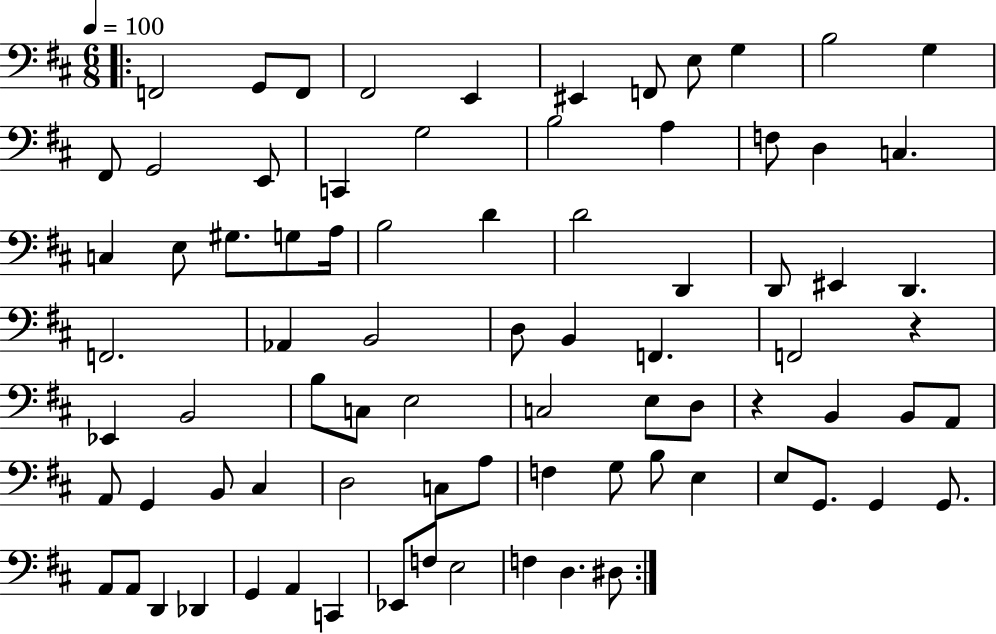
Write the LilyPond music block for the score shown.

{
  \clef bass
  \numericTimeSignature
  \time 6/8
  \key d \major
  \tempo 4 = 100
  \repeat volta 2 { \bar ".|:" f,2 g,8 f,8 | fis,2 e,4 | eis,4 f,8 e8 g4 | b2 g4 | \break fis,8 g,2 e,8 | c,4 g2 | b2 a4 | f8 d4 c4. | \break c4 e8 gis8. g8 a16 | b2 d'4 | d'2 d,4 | d,8 eis,4 d,4. | \break f,2. | aes,4 b,2 | d8 b,4 f,4. | f,2 r4 | \break ees,4 b,2 | b8 c8 e2 | c2 e8 d8 | r4 b,4 b,8 a,8 | \break a,8 g,4 b,8 cis4 | d2 c8 a8 | f4 g8 b8 e4 | e8 g,8. g,4 g,8. | \break a,8 a,8 d,4 des,4 | g,4 a,4 c,4 | ees,8 f8 e2 | f4 d4. dis8 | \break }
}